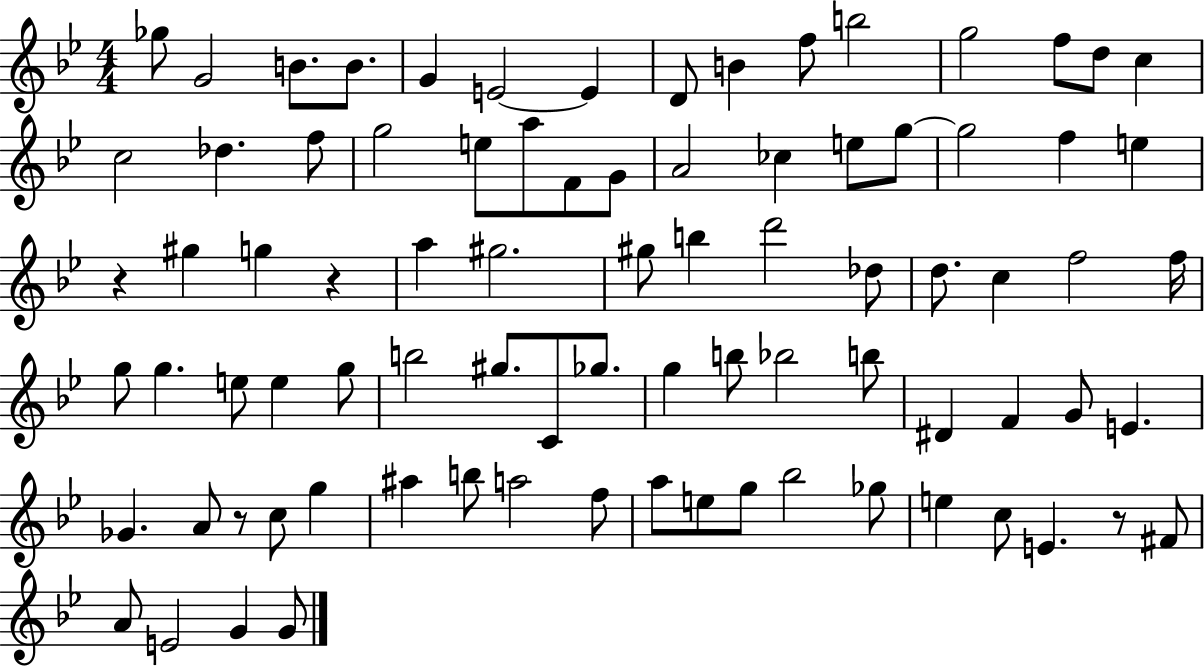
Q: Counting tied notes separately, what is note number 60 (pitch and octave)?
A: Gb4